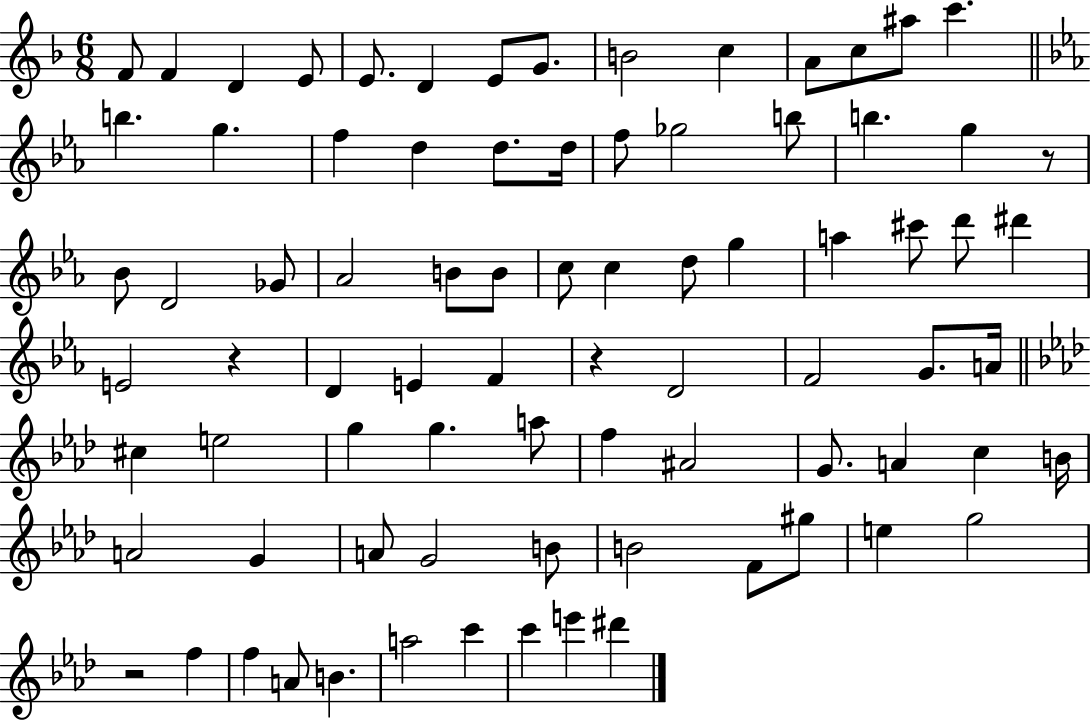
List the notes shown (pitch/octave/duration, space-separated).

F4/e F4/q D4/q E4/e E4/e. D4/q E4/e G4/e. B4/h C5/q A4/e C5/e A#5/e C6/q. B5/q. G5/q. F5/q D5/q D5/e. D5/s F5/e Gb5/h B5/e B5/q. G5/q R/e Bb4/e D4/h Gb4/e Ab4/h B4/e B4/e C5/e C5/q D5/e G5/q A5/q C#6/e D6/e D#6/q E4/h R/q D4/q E4/q F4/q R/q D4/h F4/h G4/e. A4/s C#5/q E5/h G5/q G5/q. A5/e F5/q A#4/h G4/e. A4/q C5/q B4/s A4/h G4/q A4/e G4/h B4/e B4/h F4/e G#5/e E5/q G5/h R/h F5/q F5/q A4/e B4/q. A5/h C6/q C6/q E6/q D#6/q